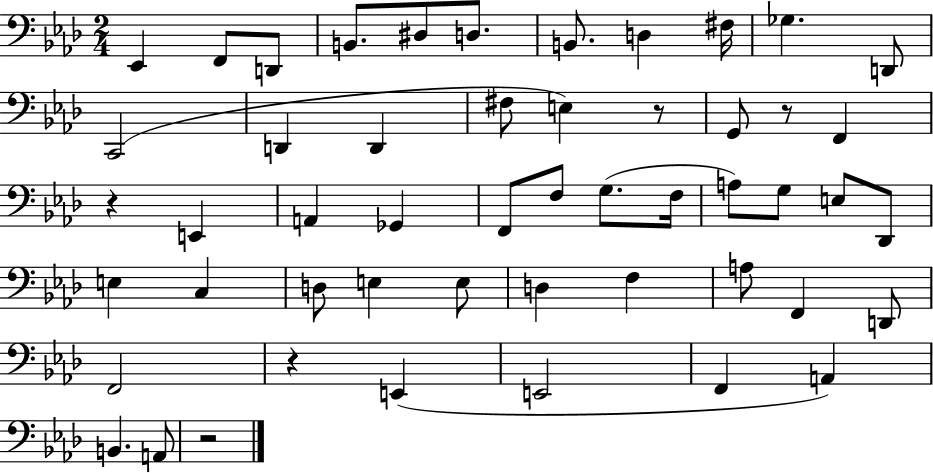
{
  \clef bass
  \numericTimeSignature
  \time 2/4
  \key aes \major
  ees,4 f,8 d,8 | b,8. dis8 d8. | b,8. d4 fis16 | ges4. d,8 | \break c,2( | d,4 d,4 | fis8 e4) r8 | g,8 r8 f,4 | \break r4 e,4 | a,4 ges,4 | f,8 f8 g8.( f16 | a8) g8 e8 des,8 | \break e4 c4 | d8 e4 e8 | d4 f4 | a8 f,4 d,8 | \break f,2 | r4 e,4( | e,2 | f,4 a,4) | \break b,4. a,8 | r2 | \bar "|."
}